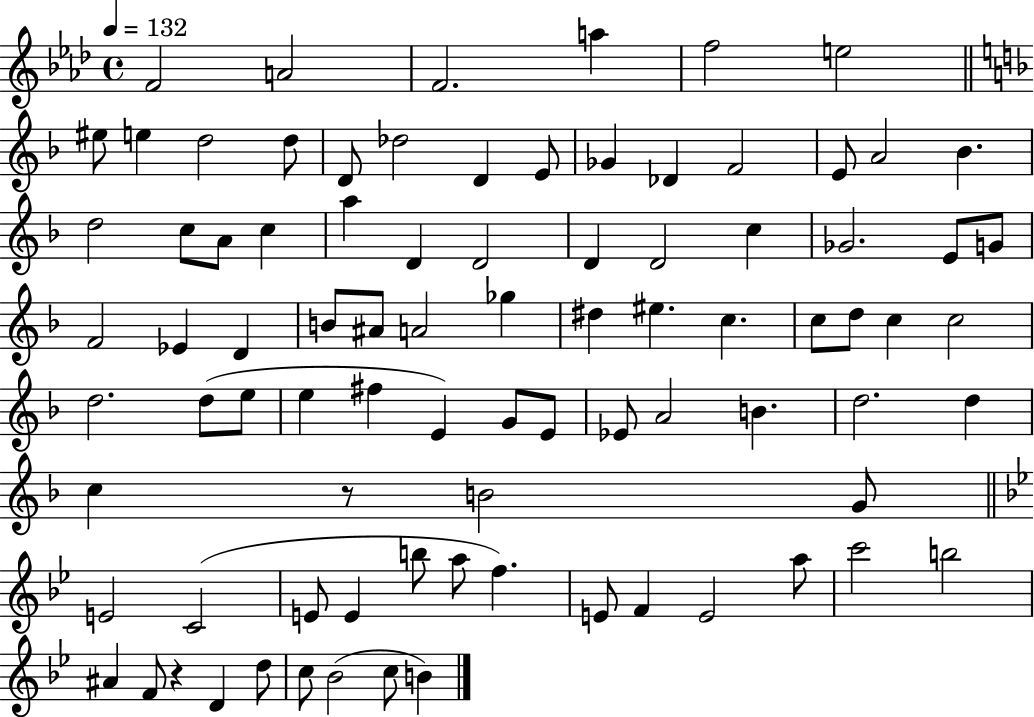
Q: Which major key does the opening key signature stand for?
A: Ab major